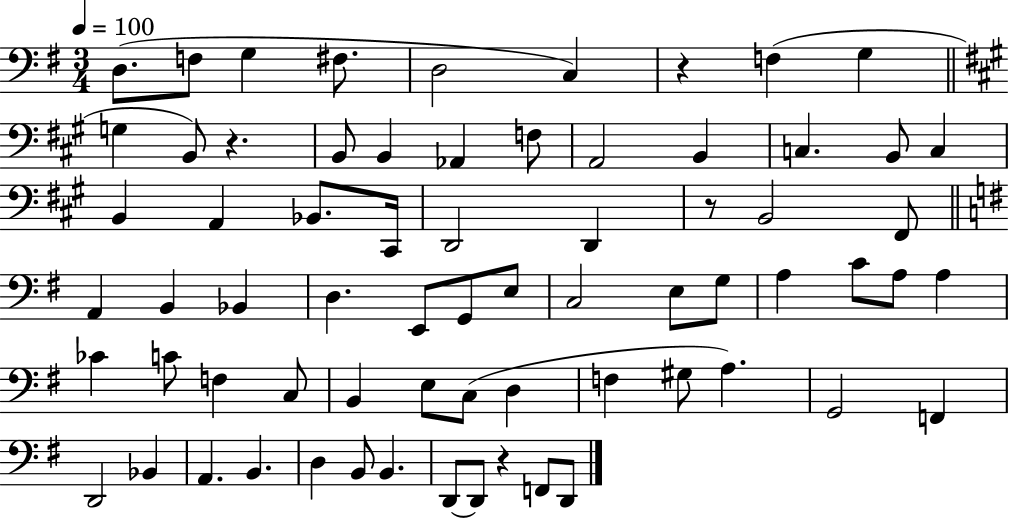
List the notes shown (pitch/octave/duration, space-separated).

D3/e. F3/e G3/q F#3/e. D3/h C3/q R/q F3/q G3/q G3/q B2/e R/q. B2/e B2/q Ab2/q F3/e A2/h B2/q C3/q. B2/e C3/q B2/q A2/q Bb2/e. C#2/s D2/h D2/q R/e B2/h F#2/e A2/q B2/q Bb2/q D3/q. E2/e G2/e E3/e C3/h E3/e G3/e A3/q C4/e A3/e A3/q Cb4/q C4/e F3/q C3/e B2/q E3/e C3/e D3/q F3/q G#3/e A3/q. G2/h F2/q D2/h Bb2/q A2/q. B2/q. D3/q B2/e B2/q. D2/e D2/e R/q F2/e D2/e